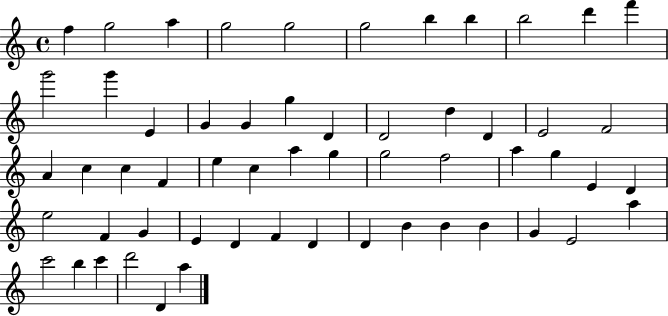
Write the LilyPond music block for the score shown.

{
  \clef treble
  \time 4/4
  \defaultTimeSignature
  \key c \major
  f''4 g''2 a''4 | g''2 g''2 | g''2 b''4 b''4 | b''2 d'''4 f'''4 | \break g'''2 g'''4 e'4 | g'4 g'4 g''4 d'4 | d'2 d''4 d'4 | e'2 f'2 | \break a'4 c''4 c''4 f'4 | e''4 c''4 a''4 g''4 | g''2 f''2 | a''4 g''4 e'4 d'4 | \break e''2 f'4 g'4 | e'4 d'4 f'4 d'4 | d'4 b'4 b'4 b'4 | g'4 e'2 a''4 | \break c'''2 b''4 c'''4 | d'''2 d'4 a''4 | \bar "|."
}